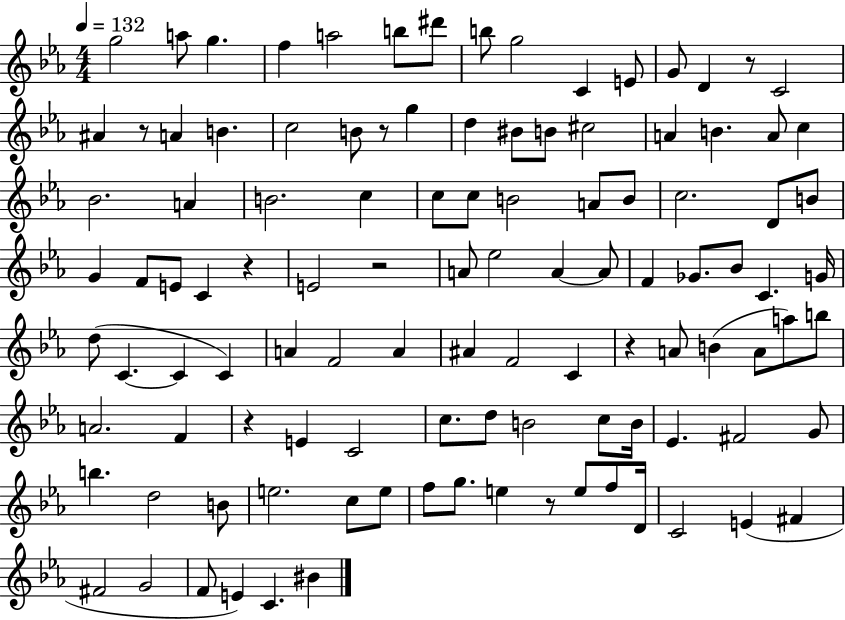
G5/h A5/e G5/q. F5/q A5/h B5/e D#6/e B5/e G5/h C4/q E4/e G4/e D4/q R/e C4/h A#4/q R/e A4/q B4/q. C5/h B4/e R/e G5/q D5/q B#4/e B4/e C#5/h A4/q B4/q. A4/e C5/q Bb4/h. A4/q B4/h. C5/q C5/e C5/e B4/h A4/e B4/e C5/h. D4/e B4/e G4/q F4/e E4/e C4/q R/q E4/h R/h A4/e Eb5/h A4/q A4/e F4/q Gb4/e. Bb4/e C4/q. G4/s D5/e C4/q. C4/q C4/q A4/q F4/h A4/q A#4/q F4/h C4/q R/q A4/e B4/q A4/e A5/e B5/e A4/h. F4/q R/q E4/q C4/h C5/e. D5/e B4/h C5/e B4/s Eb4/q. F#4/h G4/e B5/q. D5/h B4/e E5/h. C5/e E5/e F5/e G5/e. E5/q R/e E5/e F5/e D4/s C4/h E4/q F#4/q F#4/h G4/h F4/e E4/q C4/q. B#4/q